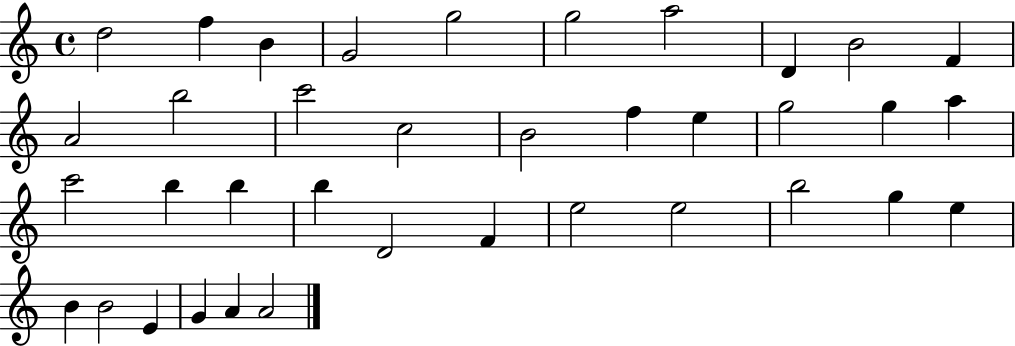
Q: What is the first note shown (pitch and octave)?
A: D5